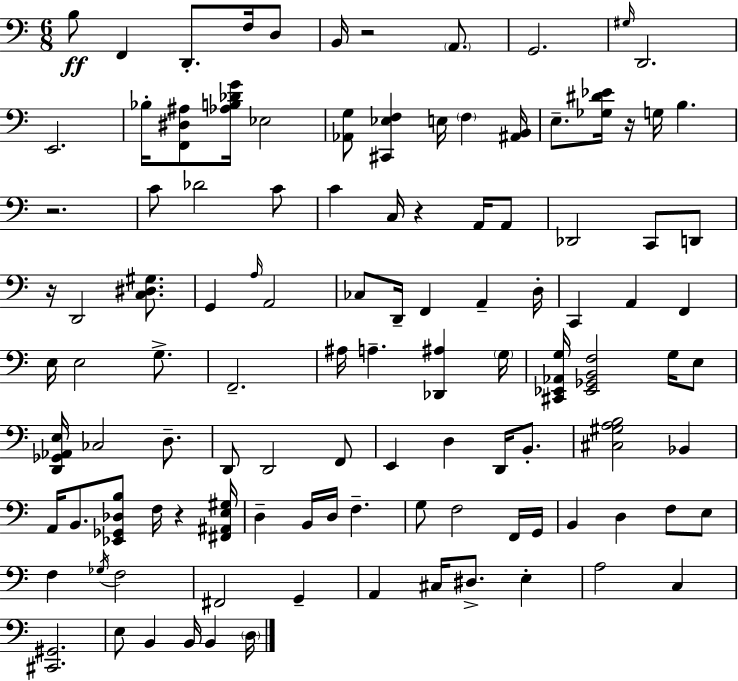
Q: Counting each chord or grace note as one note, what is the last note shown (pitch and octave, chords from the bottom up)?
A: D3